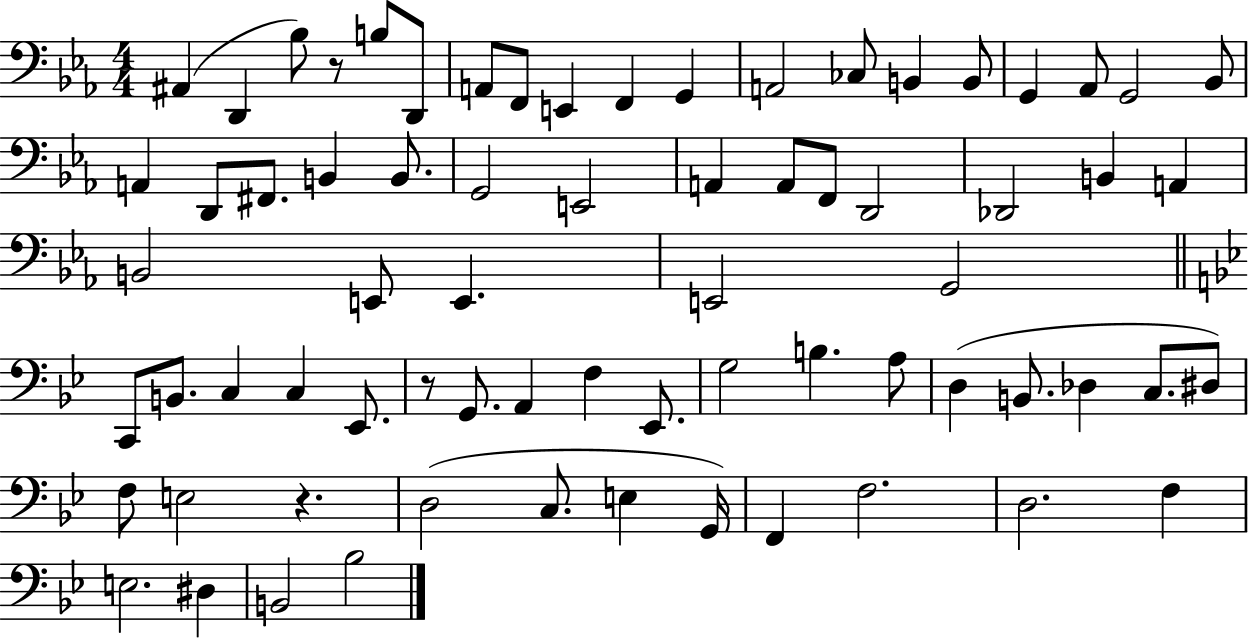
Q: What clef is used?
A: bass